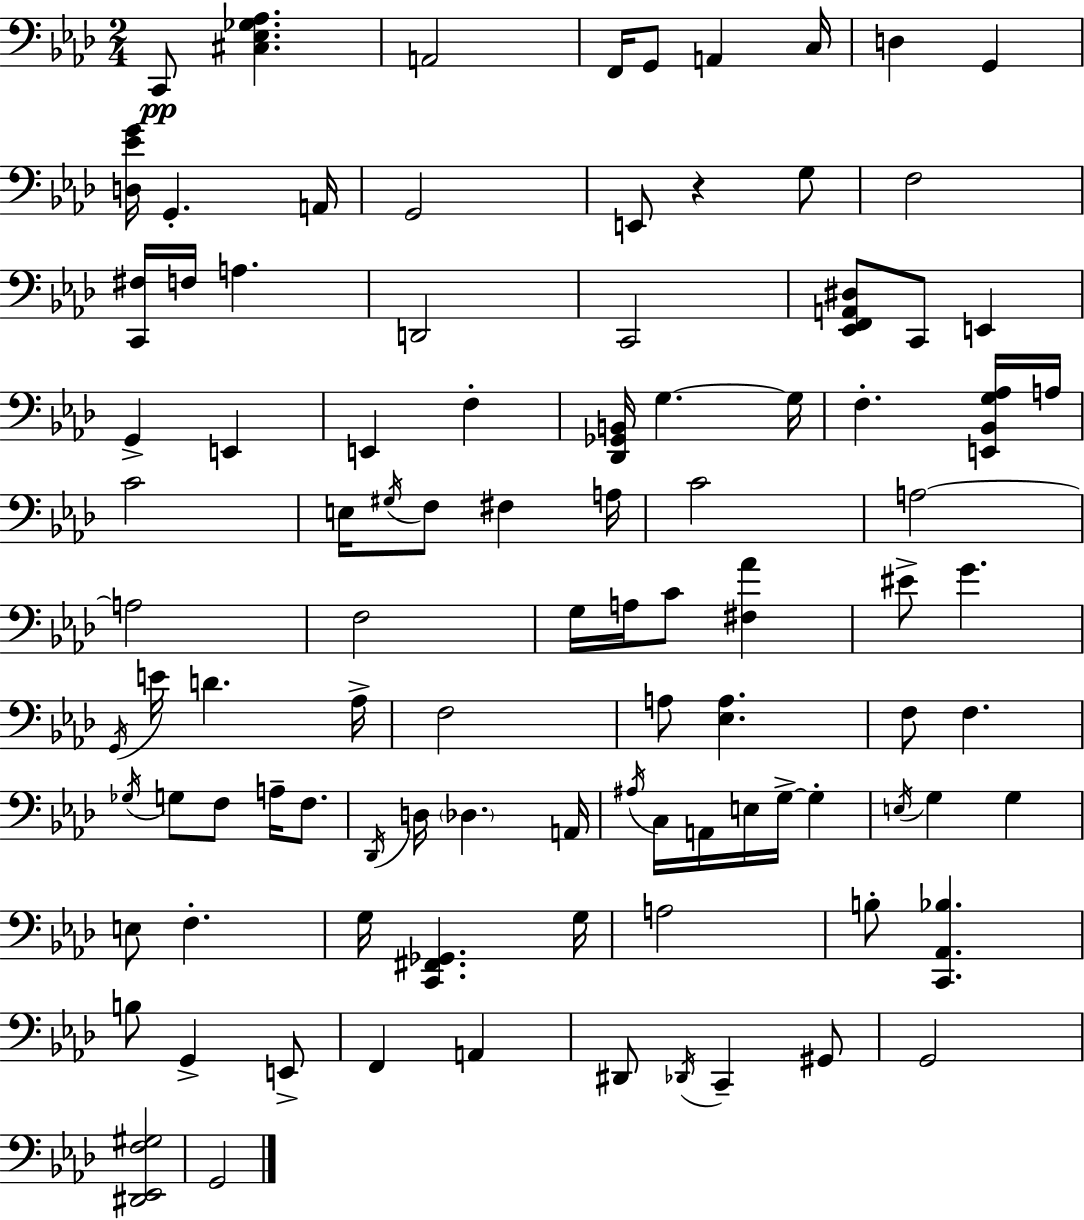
X:1
T:
M:2/4
L:1/8
K:Fm clef=bass
!pp!C,, [^C,E,_G,A,]3 | =A,,4 | F,,/2 G,, =A,,2 C,/2 | =D,2 G,,2 |
[=D,EG]/2 .G,,3 =A,,/2 | G,,4 | =E,, z2 G, | F,4 |
[C,,^F,]/2 =F,/2 =A,3 | =D,,4 | C,,4 | [E,,F,,=A,,^D,] C,, =E,,2 |
!accent!G,,2 =E,,2 | =E,,2 .F,2 | [D,,_G,,=B,,]/2 =G,3- =G,/2 | .F,3 [=E,,B,,G,A,]/2 =A,/2 |
C4 | =E,/2 {/^G,/2} F, ^F,2 =A,/2 | C4 | =A,4- |
=A,4 | F,4 | G,/2 =A,/2 C [^F,_A]2 | !accent!^E G3 |
{/G,,/2} =E/2 =D3 !accent!A,/2 | F,4 | =A, [E,=A,]3 | F, F,3 |
{/_G,/2} =G, F, !tenuto!=A,/2 F,3/2 | {/D,,/2} =D,/2 _D,3 =A,,/2 | {/^A,/2} C,/2 =A,,/2 =E,/2 !accent!G,/2- .G,2 | {/=E,/2} G,2 G,2 |
=E, .F,3 | G,/2 [C,,^F,,_G,,]3 =G,/2 | =A,4 | .=B, [C,,A,,_B,]3 |
=B, !accent!G,,2 !accent!=E,, | F,,2 =A,,2 | ^D,, {/_D,,/2} !tenuto!C,,2 ^G,, | G,,4 |
[^D,,E,,F,^G,]4 | G,,4 |]